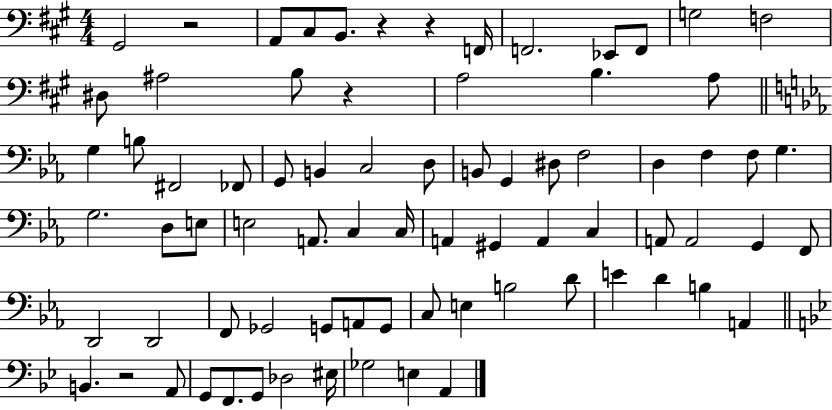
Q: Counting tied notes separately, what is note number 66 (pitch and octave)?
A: F2